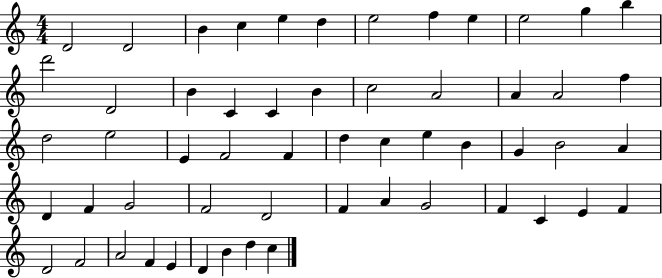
X:1
T:
M:4/4
L:1/8
K:C
D4 D4 | B2 c2 e2 d2 | e4 f2 e2 | e4 g2 b2 |
d'4 D4 | B2 C2 C2 B2 | c4 A4 | A2 A4 f2 |
d4 e4 | E2 F4 F2 | d2 c2 e2 B2 | G2 B4 A2 |
D2 F2 G4 | F4 D4 | F2 A2 G4 | F2 C2 E2 F2 |
D4 F4 | A4 F2 E2 | D2 B2 d2 c2 |]